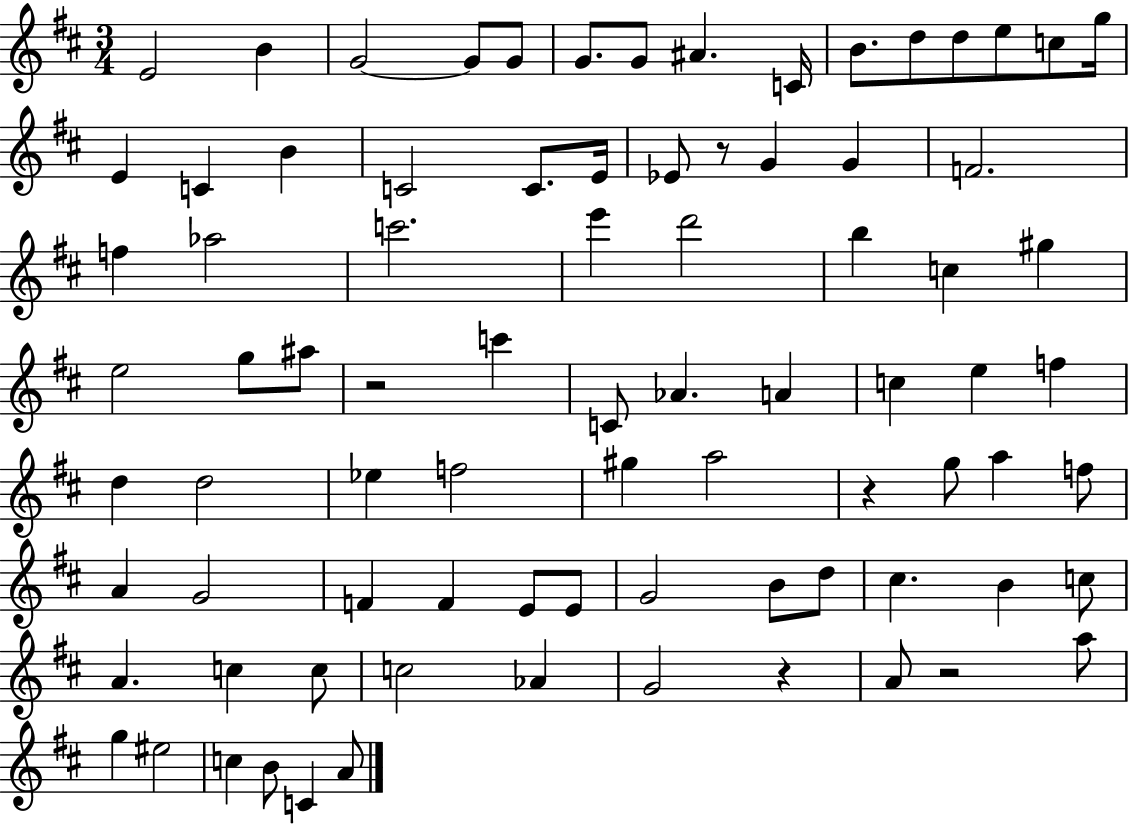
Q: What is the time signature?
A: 3/4